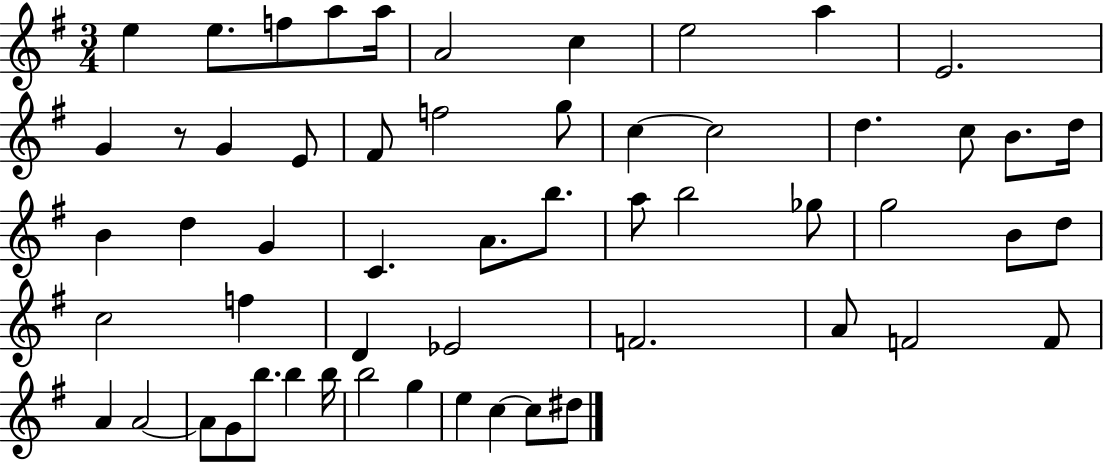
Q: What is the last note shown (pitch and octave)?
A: D#5